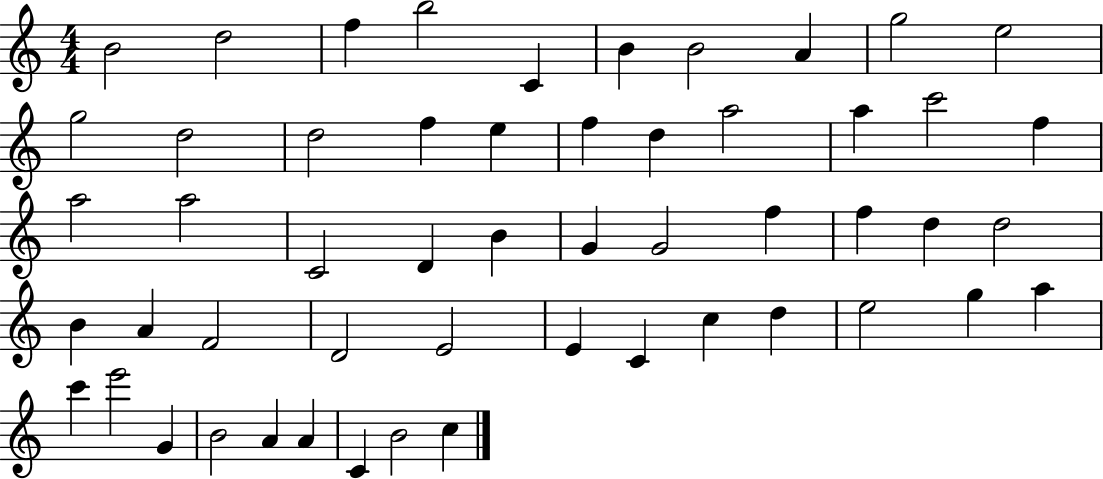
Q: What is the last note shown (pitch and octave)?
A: C5